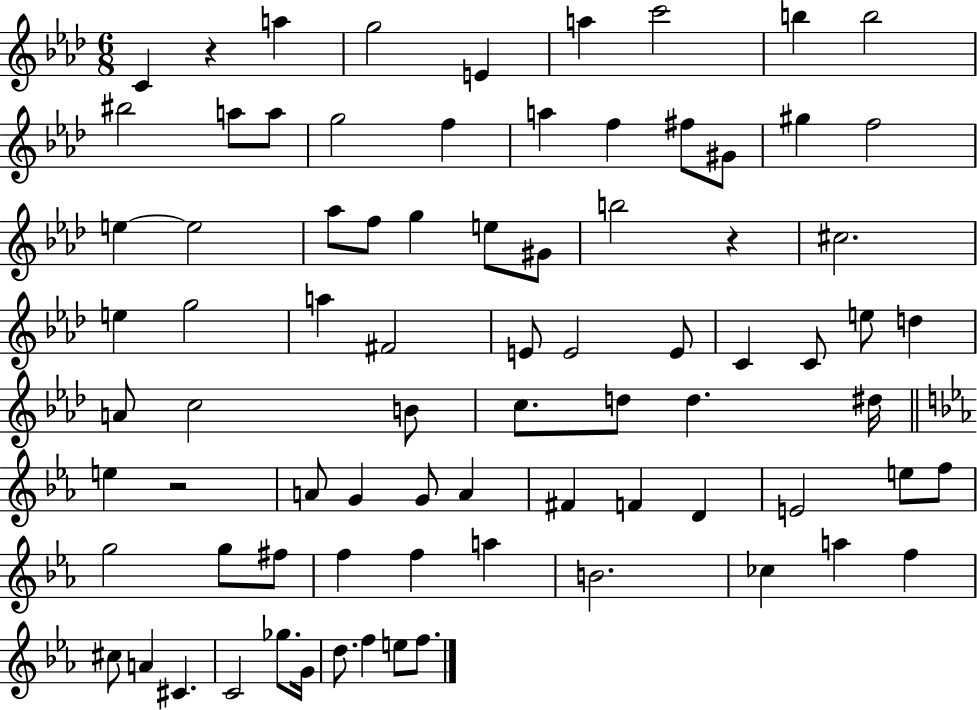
{
  \clef treble
  \numericTimeSignature
  \time 6/8
  \key aes \major
  c'4 r4 a''4 | g''2 e'4 | a''4 c'''2 | b''4 b''2 | \break bis''2 a''8 a''8 | g''2 f''4 | a''4 f''4 fis''8 gis'8 | gis''4 f''2 | \break e''4~ e''2 | aes''8 f''8 g''4 e''8 gis'8 | b''2 r4 | cis''2. | \break e''4 g''2 | a''4 fis'2 | e'8 e'2 e'8 | c'4 c'8 e''8 d''4 | \break a'8 c''2 b'8 | c''8. d''8 d''4. dis''16 | \bar "||" \break \key ees \major e''4 r2 | a'8 g'4 g'8 a'4 | fis'4 f'4 d'4 | e'2 e''8 f''8 | \break g''2 g''8 fis''8 | f''4 f''4 a''4 | b'2. | ces''4 a''4 f''4 | \break cis''8 a'4 cis'4. | c'2 ges''8. g'16 | d''8. f''4 e''8 f''8. | \bar "|."
}